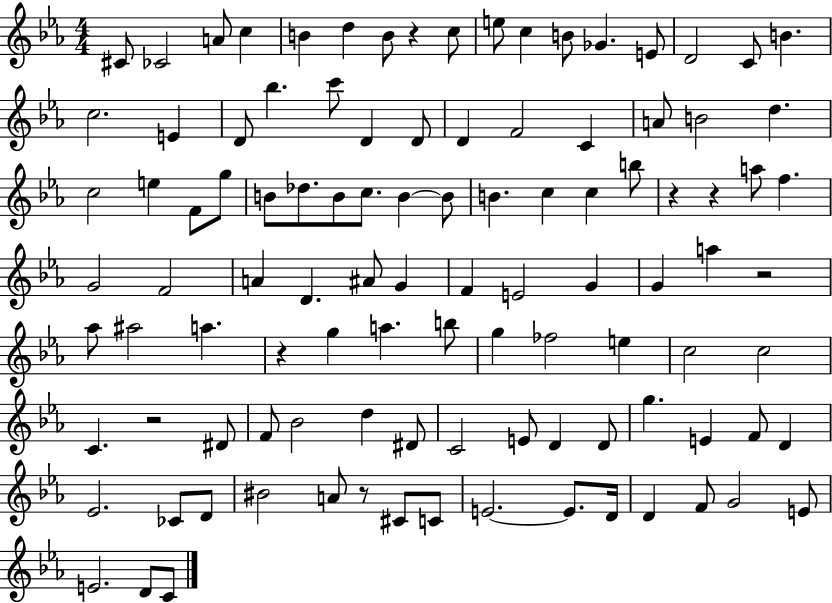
C#4/e Cb4/h A4/e C5/q B4/q D5/q B4/e R/q C5/e E5/e C5/q B4/e Gb4/q. E4/e D4/h C4/e B4/q. C5/h. E4/q D4/e Bb5/q. C6/e D4/q D4/e D4/q F4/h C4/q A4/e B4/h D5/q. C5/h E5/q F4/e G5/e B4/e Db5/e. B4/e C5/e. B4/q B4/e B4/q. C5/q C5/q B5/e R/q R/q A5/e F5/q. G4/h F4/h A4/q D4/q. A#4/e G4/q F4/q E4/h G4/q G4/q A5/q R/h Ab5/e A#5/h A5/q. R/q G5/q A5/q. B5/e G5/q Fb5/h E5/q C5/h C5/h C4/q. R/h D#4/e F4/e Bb4/h D5/q D#4/e C4/h E4/e D4/q D4/e G5/q. E4/q F4/e D4/q Eb4/h. Cb4/e D4/e B#4/h A4/e R/e C#4/e C4/e E4/h. E4/e. D4/s D4/q F4/e G4/h E4/e E4/h. D4/e C4/e